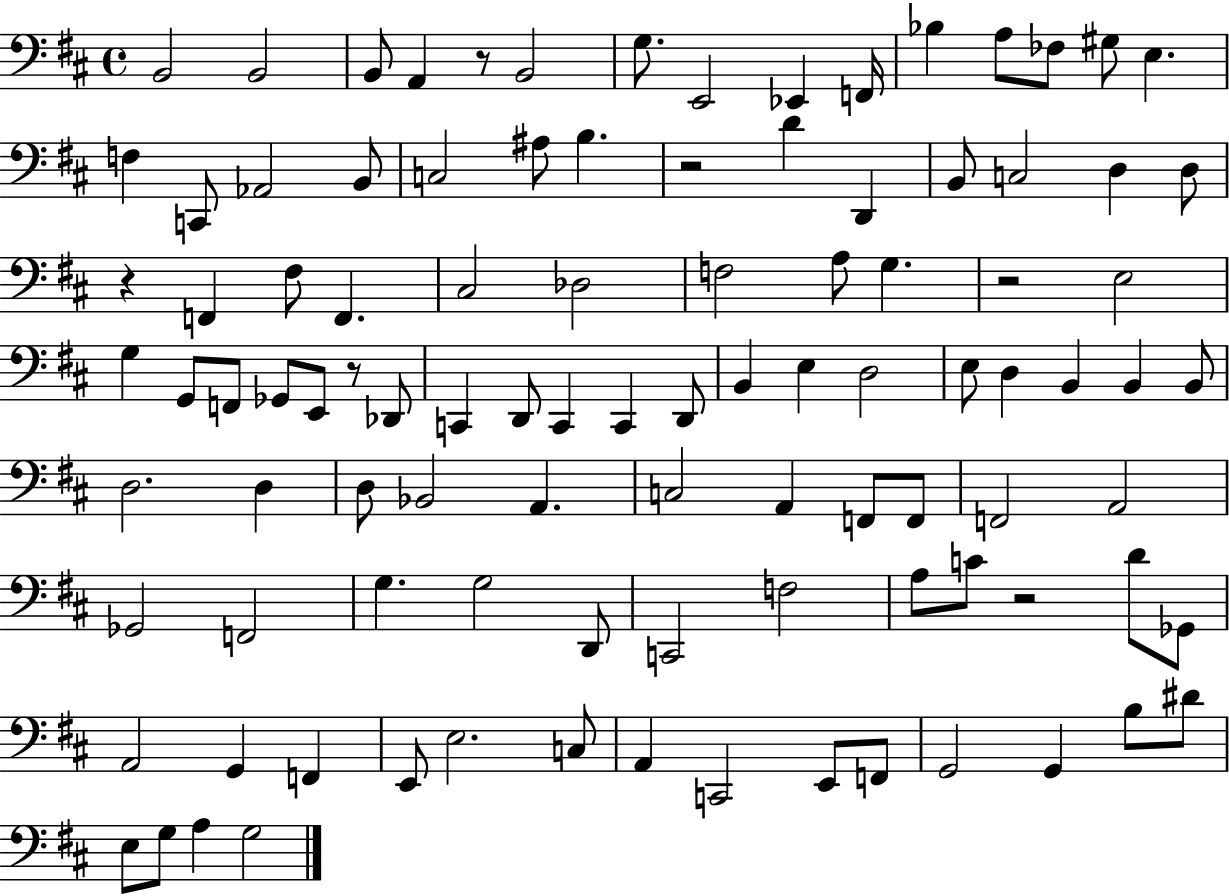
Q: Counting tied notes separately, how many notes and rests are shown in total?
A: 101